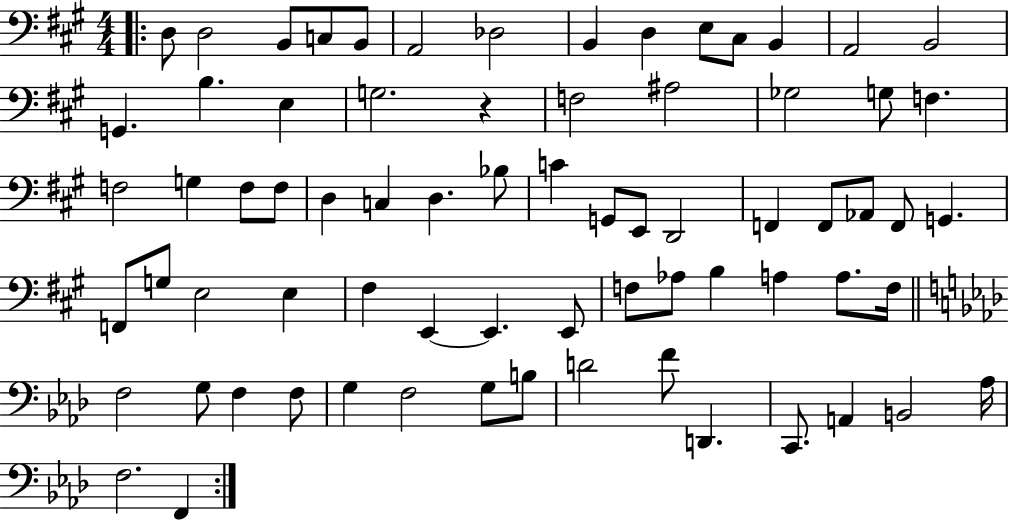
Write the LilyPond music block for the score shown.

{
  \clef bass
  \numericTimeSignature
  \time 4/4
  \key a \major
  \repeat volta 2 { \bar ".|:" d8 d2 b,8 c8 b,8 | a,2 des2 | b,4 d4 e8 cis8 b,4 | a,2 b,2 | \break g,4. b4. e4 | g2. r4 | f2 ais2 | ges2 g8 f4. | \break f2 g4 f8 f8 | d4 c4 d4. bes8 | c'4 g,8 e,8 d,2 | f,4 f,8 aes,8 f,8 g,4. | \break f,8 g8 e2 e4 | fis4 e,4~ e,4. e,8 | f8 aes8 b4 a4 a8. f16 | \bar "||" \break \key aes \major f2 g8 f4 f8 | g4 f2 g8 b8 | d'2 f'8 d,4. | c,8. a,4 b,2 aes16 | \break f2. f,4 | }
}